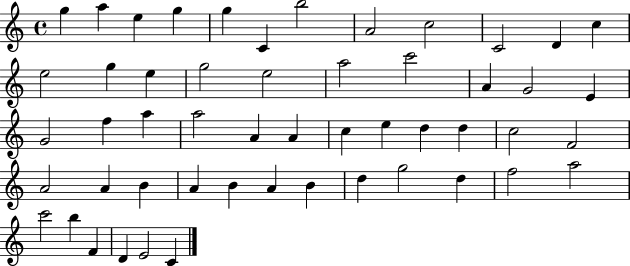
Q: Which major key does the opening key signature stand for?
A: C major